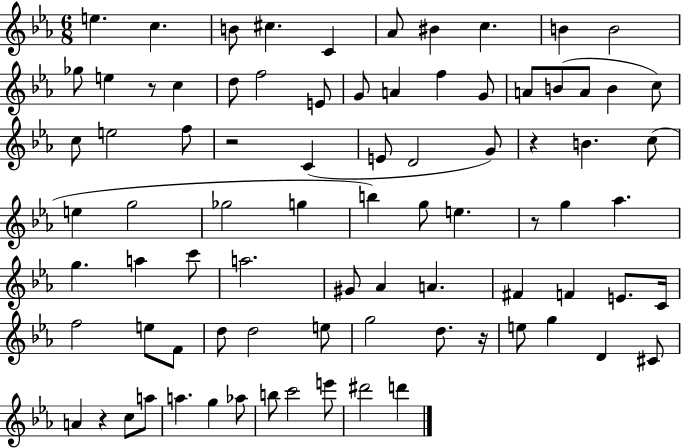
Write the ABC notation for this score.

X:1
T:
M:6/8
L:1/8
K:Eb
=e3 c3 | =B ^c3 =C2 | A ^B2 c3 | =B2 =B4 |
_g =e2 z c2 | d f4 =E | G =A2 f2 G | =A (=B =A =B2 c) |
c =e4 f | z4 (C2 | =E D4 G) | z2 =B3 (c |
=e2 g4 | _g4 =g2 | =b2) g =e3 | z g2 a3 |
g3 =a2 c' | =a6 | ^G A2 =A3 | ^F2 =F2 =E3/2 C/2 |
f4 =e F | d d4 =e | g4 d3/2 z/2 | =e g2 D2 ^C |
=A2 z2 c =a | =a3 g2 _a | =b c'4 =e' | ^d'4 =d'2 |]